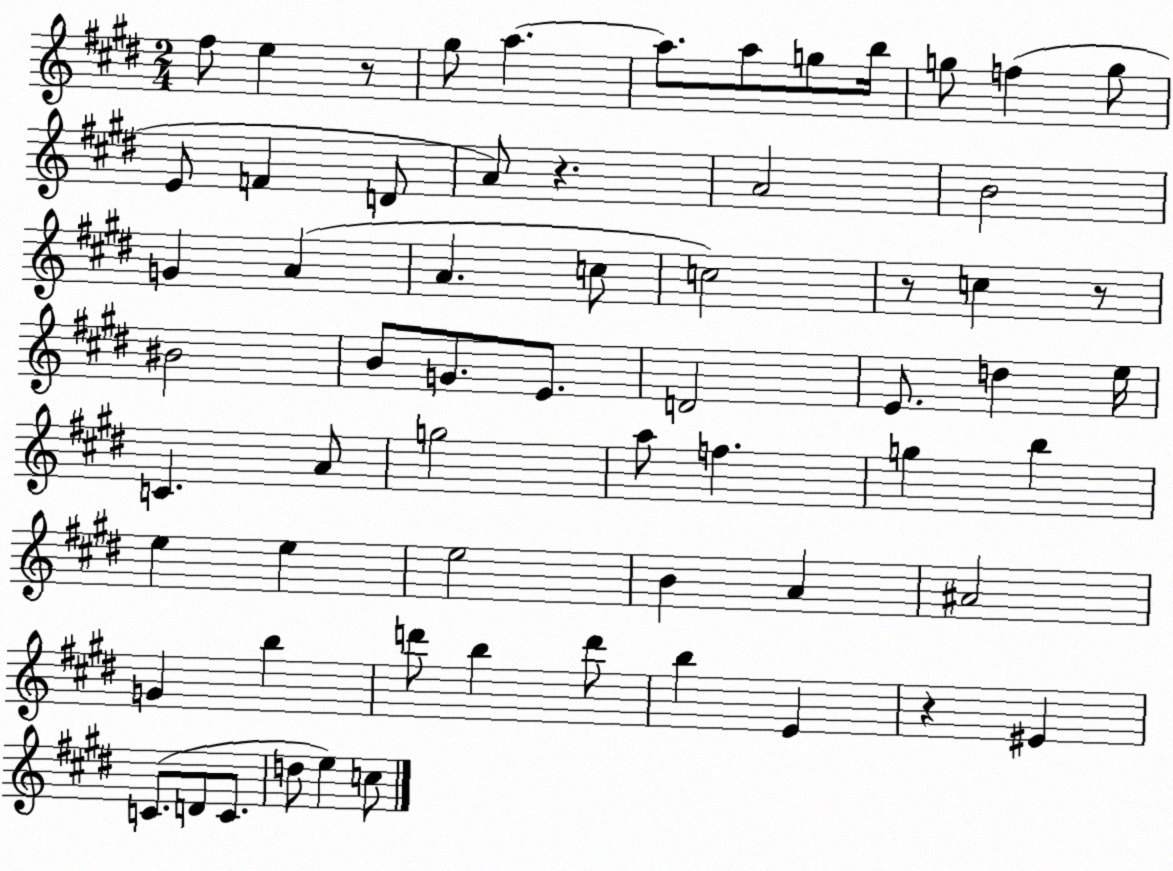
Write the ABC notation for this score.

X:1
T:
M:2/4
L:1/8
K:E
f e2 z | g a3- | a3/2 a =g b/2 | =g (=f2 =g |
E =F2 =D | A) z3 | A4 | B4 |
=G2 (A2 | A3 =c | =c4) | z =c2 z |
^B4 | B =G3/2 E3/2 | =D4 | E3/2 =d2 e/2 |
=C3 A | =g4 | a =f3 | =g2 b2 |
e2 e2 | e4 | B2 A2 | ^A4 |
=G2 b2 | =d' b2 =d' | b2 E2 | z2 ^E2 |
(=C3/2 =D =C3/2 | =d e2) =c |]